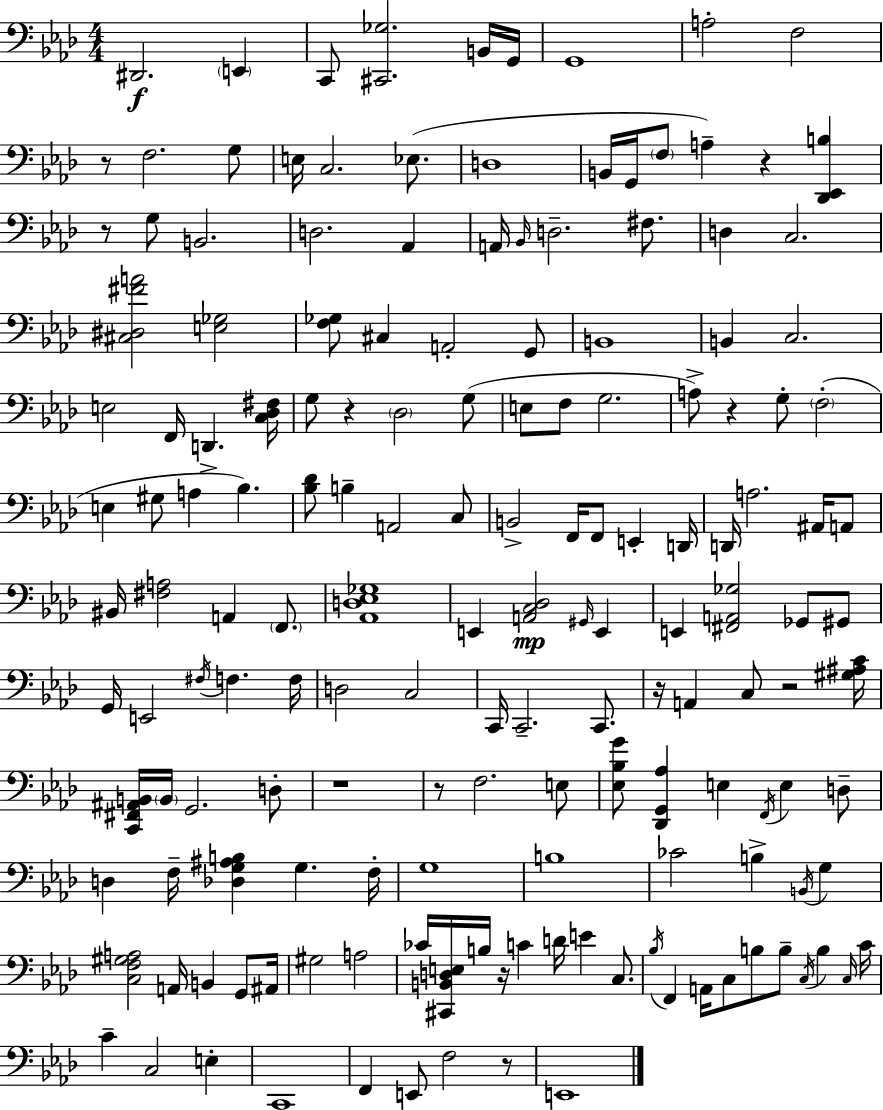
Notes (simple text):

D#2/h. E2/q C2/e [C#2,Gb3]/h. B2/s G2/s G2/w A3/h F3/h R/e F3/h. G3/e E3/s C3/h. Eb3/e. D3/w B2/s G2/s F3/e A3/q R/q [Db2,Eb2,B3]/q R/e G3/e B2/h. D3/h. Ab2/q A2/s {Bb2/s} D3/h. F#3/e. D3/q C3/h. [C#3,D#3,F#4,A4]/h [E3,Gb3]/h [F3,Gb3]/e C#3/q A2/h G2/e B2/w B2/q C3/h. E3/h F2/s D2/q. [C3,Db3,F#3]/s G3/e R/q Db3/h G3/e E3/e F3/e G3/h. A3/e R/q G3/e F3/h E3/q G#3/e A3/q Bb3/q. [Bb3,Db4]/e B3/q A2/h C3/e B2/h F2/s F2/e E2/q D2/s D2/s A3/h. A#2/s A2/e B#2/s [F#3,A3]/h A2/q F2/e. [Ab2,D3,Eb3,Gb3]/w E2/q [A2,C3,Db3]/h {G#2/s} E2/q E2/q [F#2,A2,Gb3]/h Gb2/e G#2/e G2/s E2/h {F#3/s} F3/q. F3/s D3/h C3/h C2/s C2/h. C2/e. R/s A2/q C3/e R/h [G#3,A#3,C4]/s [C2,F#2,A#2,B2]/s B2/s G2/h. D3/e R/w R/e F3/h. E3/e [Eb3,Bb3,G4]/e [Db2,G2,Ab3]/q E3/q {F2/s} E3/q D3/e D3/q F3/s [Db3,G3,A#3,B3]/q G3/q. F3/s G3/w B3/w Cb4/h B3/q {B2/s} G3/q [C3,F3,G#3,A3]/h A2/s B2/q G2/e A#2/s G#3/h A3/h Cb4/s [C#2,B2,D3,E3]/s B3/s R/s C4/q D4/s E4/q C3/e. {Bb3/s} F2/q A2/s C3/e B3/e B3/e {C3/s} B3/q {C3/s} C4/s C4/q C3/h E3/q C2/w F2/q E2/e F3/h R/e E2/w